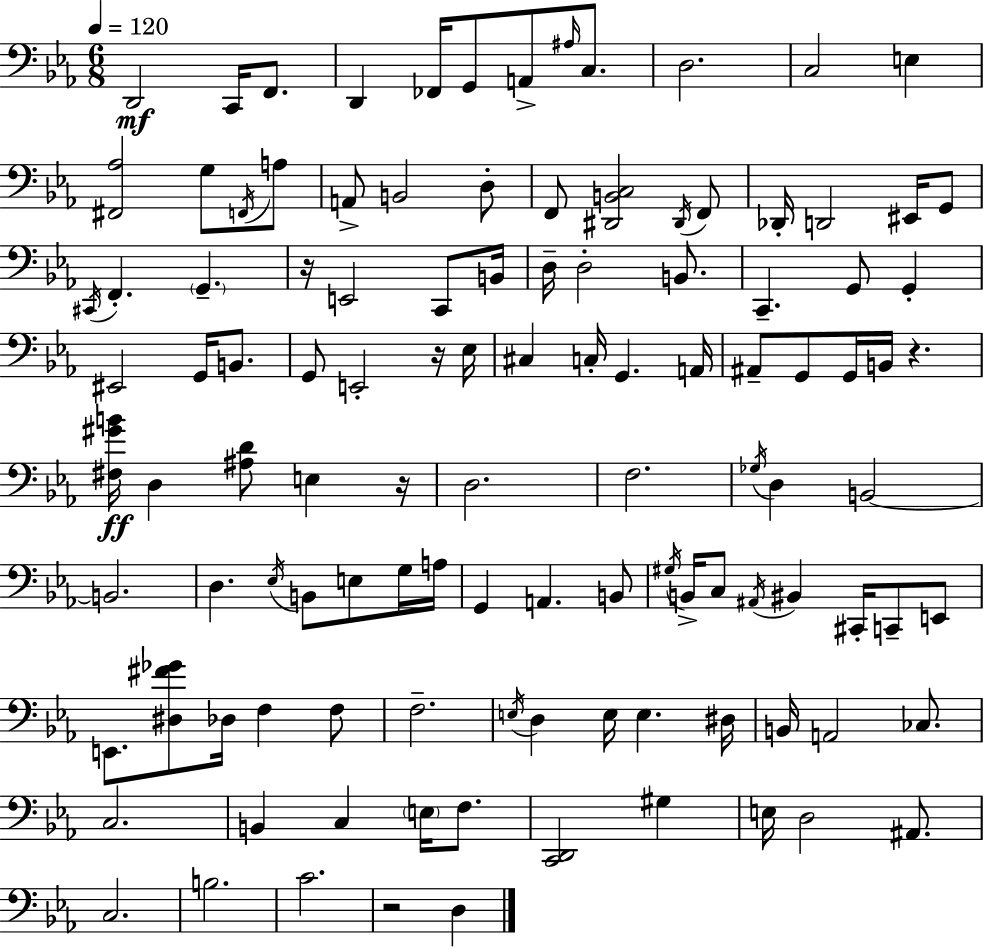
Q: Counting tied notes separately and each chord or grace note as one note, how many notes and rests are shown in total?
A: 113